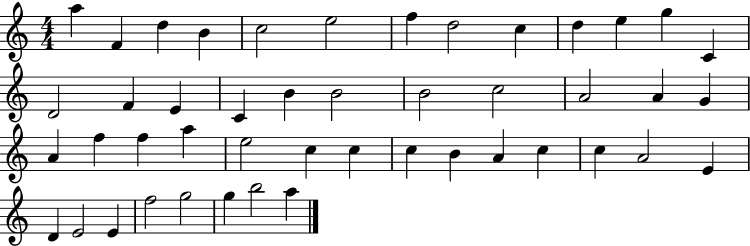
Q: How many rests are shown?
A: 0